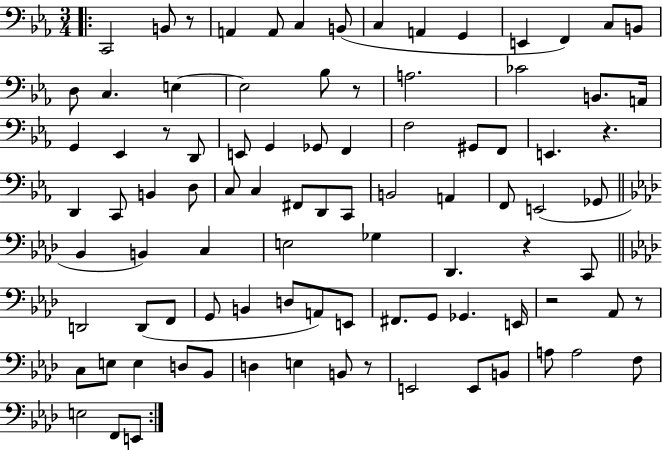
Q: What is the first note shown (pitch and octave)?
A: C2